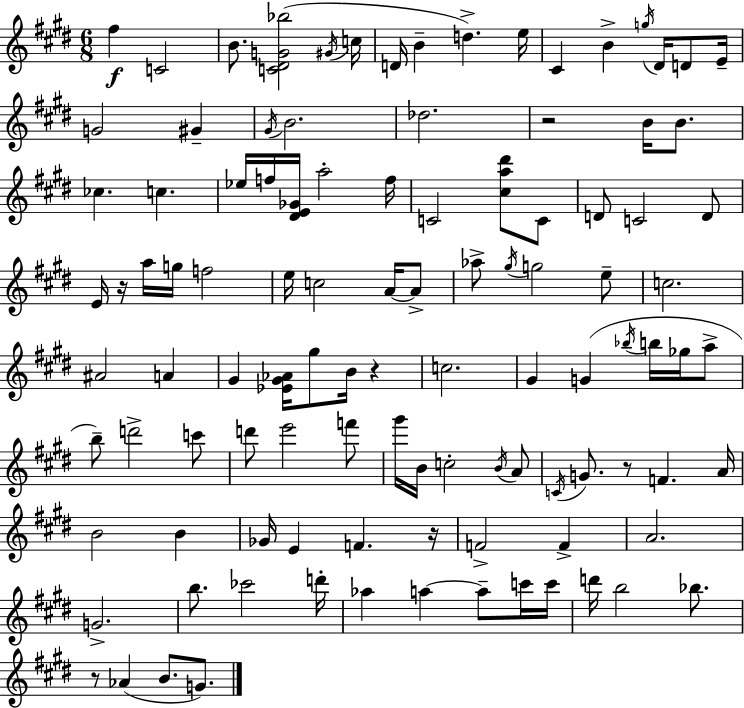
F#5/q C4/h B4/e. [C4,D#4,G4,Bb5]/h {G#4/s} C5/s D4/s B4/q D5/q. E5/s C#4/q B4/q {G5/s} D#4/s D4/e E4/s G4/h G#4/q {G#4/s} B4/h. Db5/h. R/h B4/s B4/e. Cb5/q. C5/q. Eb5/s F5/s [D#4,E4,Gb4]/s A5/h F5/s C4/h [C#5,A5,D#6]/e C4/e D4/e C4/h D4/e E4/s R/s A5/s G5/s F5/h E5/s C5/h A4/s A4/e Ab5/e {G#5/s} G5/h E5/e C5/h. A#4/h A4/q G#4/q [Eb4,G#4,Ab4]/s G#5/e B4/s R/q C5/h. G#4/q G4/q {Bb5/s} B5/s Gb5/s A5/e B5/e D6/h C6/e D6/e E6/h F6/e G#6/s B4/s C5/h {B4/s} A4/e {C4/s} G4/e. R/e F4/q. A4/s B4/h B4/q Gb4/s E4/q F4/q. R/s F4/h F4/q A4/h. G4/h. B5/e. Cb6/h D6/s Ab5/q A5/q A5/e C6/s C6/s D6/s B5/h Bb5/e. R/e Ab4/q B4/e. G4/e.